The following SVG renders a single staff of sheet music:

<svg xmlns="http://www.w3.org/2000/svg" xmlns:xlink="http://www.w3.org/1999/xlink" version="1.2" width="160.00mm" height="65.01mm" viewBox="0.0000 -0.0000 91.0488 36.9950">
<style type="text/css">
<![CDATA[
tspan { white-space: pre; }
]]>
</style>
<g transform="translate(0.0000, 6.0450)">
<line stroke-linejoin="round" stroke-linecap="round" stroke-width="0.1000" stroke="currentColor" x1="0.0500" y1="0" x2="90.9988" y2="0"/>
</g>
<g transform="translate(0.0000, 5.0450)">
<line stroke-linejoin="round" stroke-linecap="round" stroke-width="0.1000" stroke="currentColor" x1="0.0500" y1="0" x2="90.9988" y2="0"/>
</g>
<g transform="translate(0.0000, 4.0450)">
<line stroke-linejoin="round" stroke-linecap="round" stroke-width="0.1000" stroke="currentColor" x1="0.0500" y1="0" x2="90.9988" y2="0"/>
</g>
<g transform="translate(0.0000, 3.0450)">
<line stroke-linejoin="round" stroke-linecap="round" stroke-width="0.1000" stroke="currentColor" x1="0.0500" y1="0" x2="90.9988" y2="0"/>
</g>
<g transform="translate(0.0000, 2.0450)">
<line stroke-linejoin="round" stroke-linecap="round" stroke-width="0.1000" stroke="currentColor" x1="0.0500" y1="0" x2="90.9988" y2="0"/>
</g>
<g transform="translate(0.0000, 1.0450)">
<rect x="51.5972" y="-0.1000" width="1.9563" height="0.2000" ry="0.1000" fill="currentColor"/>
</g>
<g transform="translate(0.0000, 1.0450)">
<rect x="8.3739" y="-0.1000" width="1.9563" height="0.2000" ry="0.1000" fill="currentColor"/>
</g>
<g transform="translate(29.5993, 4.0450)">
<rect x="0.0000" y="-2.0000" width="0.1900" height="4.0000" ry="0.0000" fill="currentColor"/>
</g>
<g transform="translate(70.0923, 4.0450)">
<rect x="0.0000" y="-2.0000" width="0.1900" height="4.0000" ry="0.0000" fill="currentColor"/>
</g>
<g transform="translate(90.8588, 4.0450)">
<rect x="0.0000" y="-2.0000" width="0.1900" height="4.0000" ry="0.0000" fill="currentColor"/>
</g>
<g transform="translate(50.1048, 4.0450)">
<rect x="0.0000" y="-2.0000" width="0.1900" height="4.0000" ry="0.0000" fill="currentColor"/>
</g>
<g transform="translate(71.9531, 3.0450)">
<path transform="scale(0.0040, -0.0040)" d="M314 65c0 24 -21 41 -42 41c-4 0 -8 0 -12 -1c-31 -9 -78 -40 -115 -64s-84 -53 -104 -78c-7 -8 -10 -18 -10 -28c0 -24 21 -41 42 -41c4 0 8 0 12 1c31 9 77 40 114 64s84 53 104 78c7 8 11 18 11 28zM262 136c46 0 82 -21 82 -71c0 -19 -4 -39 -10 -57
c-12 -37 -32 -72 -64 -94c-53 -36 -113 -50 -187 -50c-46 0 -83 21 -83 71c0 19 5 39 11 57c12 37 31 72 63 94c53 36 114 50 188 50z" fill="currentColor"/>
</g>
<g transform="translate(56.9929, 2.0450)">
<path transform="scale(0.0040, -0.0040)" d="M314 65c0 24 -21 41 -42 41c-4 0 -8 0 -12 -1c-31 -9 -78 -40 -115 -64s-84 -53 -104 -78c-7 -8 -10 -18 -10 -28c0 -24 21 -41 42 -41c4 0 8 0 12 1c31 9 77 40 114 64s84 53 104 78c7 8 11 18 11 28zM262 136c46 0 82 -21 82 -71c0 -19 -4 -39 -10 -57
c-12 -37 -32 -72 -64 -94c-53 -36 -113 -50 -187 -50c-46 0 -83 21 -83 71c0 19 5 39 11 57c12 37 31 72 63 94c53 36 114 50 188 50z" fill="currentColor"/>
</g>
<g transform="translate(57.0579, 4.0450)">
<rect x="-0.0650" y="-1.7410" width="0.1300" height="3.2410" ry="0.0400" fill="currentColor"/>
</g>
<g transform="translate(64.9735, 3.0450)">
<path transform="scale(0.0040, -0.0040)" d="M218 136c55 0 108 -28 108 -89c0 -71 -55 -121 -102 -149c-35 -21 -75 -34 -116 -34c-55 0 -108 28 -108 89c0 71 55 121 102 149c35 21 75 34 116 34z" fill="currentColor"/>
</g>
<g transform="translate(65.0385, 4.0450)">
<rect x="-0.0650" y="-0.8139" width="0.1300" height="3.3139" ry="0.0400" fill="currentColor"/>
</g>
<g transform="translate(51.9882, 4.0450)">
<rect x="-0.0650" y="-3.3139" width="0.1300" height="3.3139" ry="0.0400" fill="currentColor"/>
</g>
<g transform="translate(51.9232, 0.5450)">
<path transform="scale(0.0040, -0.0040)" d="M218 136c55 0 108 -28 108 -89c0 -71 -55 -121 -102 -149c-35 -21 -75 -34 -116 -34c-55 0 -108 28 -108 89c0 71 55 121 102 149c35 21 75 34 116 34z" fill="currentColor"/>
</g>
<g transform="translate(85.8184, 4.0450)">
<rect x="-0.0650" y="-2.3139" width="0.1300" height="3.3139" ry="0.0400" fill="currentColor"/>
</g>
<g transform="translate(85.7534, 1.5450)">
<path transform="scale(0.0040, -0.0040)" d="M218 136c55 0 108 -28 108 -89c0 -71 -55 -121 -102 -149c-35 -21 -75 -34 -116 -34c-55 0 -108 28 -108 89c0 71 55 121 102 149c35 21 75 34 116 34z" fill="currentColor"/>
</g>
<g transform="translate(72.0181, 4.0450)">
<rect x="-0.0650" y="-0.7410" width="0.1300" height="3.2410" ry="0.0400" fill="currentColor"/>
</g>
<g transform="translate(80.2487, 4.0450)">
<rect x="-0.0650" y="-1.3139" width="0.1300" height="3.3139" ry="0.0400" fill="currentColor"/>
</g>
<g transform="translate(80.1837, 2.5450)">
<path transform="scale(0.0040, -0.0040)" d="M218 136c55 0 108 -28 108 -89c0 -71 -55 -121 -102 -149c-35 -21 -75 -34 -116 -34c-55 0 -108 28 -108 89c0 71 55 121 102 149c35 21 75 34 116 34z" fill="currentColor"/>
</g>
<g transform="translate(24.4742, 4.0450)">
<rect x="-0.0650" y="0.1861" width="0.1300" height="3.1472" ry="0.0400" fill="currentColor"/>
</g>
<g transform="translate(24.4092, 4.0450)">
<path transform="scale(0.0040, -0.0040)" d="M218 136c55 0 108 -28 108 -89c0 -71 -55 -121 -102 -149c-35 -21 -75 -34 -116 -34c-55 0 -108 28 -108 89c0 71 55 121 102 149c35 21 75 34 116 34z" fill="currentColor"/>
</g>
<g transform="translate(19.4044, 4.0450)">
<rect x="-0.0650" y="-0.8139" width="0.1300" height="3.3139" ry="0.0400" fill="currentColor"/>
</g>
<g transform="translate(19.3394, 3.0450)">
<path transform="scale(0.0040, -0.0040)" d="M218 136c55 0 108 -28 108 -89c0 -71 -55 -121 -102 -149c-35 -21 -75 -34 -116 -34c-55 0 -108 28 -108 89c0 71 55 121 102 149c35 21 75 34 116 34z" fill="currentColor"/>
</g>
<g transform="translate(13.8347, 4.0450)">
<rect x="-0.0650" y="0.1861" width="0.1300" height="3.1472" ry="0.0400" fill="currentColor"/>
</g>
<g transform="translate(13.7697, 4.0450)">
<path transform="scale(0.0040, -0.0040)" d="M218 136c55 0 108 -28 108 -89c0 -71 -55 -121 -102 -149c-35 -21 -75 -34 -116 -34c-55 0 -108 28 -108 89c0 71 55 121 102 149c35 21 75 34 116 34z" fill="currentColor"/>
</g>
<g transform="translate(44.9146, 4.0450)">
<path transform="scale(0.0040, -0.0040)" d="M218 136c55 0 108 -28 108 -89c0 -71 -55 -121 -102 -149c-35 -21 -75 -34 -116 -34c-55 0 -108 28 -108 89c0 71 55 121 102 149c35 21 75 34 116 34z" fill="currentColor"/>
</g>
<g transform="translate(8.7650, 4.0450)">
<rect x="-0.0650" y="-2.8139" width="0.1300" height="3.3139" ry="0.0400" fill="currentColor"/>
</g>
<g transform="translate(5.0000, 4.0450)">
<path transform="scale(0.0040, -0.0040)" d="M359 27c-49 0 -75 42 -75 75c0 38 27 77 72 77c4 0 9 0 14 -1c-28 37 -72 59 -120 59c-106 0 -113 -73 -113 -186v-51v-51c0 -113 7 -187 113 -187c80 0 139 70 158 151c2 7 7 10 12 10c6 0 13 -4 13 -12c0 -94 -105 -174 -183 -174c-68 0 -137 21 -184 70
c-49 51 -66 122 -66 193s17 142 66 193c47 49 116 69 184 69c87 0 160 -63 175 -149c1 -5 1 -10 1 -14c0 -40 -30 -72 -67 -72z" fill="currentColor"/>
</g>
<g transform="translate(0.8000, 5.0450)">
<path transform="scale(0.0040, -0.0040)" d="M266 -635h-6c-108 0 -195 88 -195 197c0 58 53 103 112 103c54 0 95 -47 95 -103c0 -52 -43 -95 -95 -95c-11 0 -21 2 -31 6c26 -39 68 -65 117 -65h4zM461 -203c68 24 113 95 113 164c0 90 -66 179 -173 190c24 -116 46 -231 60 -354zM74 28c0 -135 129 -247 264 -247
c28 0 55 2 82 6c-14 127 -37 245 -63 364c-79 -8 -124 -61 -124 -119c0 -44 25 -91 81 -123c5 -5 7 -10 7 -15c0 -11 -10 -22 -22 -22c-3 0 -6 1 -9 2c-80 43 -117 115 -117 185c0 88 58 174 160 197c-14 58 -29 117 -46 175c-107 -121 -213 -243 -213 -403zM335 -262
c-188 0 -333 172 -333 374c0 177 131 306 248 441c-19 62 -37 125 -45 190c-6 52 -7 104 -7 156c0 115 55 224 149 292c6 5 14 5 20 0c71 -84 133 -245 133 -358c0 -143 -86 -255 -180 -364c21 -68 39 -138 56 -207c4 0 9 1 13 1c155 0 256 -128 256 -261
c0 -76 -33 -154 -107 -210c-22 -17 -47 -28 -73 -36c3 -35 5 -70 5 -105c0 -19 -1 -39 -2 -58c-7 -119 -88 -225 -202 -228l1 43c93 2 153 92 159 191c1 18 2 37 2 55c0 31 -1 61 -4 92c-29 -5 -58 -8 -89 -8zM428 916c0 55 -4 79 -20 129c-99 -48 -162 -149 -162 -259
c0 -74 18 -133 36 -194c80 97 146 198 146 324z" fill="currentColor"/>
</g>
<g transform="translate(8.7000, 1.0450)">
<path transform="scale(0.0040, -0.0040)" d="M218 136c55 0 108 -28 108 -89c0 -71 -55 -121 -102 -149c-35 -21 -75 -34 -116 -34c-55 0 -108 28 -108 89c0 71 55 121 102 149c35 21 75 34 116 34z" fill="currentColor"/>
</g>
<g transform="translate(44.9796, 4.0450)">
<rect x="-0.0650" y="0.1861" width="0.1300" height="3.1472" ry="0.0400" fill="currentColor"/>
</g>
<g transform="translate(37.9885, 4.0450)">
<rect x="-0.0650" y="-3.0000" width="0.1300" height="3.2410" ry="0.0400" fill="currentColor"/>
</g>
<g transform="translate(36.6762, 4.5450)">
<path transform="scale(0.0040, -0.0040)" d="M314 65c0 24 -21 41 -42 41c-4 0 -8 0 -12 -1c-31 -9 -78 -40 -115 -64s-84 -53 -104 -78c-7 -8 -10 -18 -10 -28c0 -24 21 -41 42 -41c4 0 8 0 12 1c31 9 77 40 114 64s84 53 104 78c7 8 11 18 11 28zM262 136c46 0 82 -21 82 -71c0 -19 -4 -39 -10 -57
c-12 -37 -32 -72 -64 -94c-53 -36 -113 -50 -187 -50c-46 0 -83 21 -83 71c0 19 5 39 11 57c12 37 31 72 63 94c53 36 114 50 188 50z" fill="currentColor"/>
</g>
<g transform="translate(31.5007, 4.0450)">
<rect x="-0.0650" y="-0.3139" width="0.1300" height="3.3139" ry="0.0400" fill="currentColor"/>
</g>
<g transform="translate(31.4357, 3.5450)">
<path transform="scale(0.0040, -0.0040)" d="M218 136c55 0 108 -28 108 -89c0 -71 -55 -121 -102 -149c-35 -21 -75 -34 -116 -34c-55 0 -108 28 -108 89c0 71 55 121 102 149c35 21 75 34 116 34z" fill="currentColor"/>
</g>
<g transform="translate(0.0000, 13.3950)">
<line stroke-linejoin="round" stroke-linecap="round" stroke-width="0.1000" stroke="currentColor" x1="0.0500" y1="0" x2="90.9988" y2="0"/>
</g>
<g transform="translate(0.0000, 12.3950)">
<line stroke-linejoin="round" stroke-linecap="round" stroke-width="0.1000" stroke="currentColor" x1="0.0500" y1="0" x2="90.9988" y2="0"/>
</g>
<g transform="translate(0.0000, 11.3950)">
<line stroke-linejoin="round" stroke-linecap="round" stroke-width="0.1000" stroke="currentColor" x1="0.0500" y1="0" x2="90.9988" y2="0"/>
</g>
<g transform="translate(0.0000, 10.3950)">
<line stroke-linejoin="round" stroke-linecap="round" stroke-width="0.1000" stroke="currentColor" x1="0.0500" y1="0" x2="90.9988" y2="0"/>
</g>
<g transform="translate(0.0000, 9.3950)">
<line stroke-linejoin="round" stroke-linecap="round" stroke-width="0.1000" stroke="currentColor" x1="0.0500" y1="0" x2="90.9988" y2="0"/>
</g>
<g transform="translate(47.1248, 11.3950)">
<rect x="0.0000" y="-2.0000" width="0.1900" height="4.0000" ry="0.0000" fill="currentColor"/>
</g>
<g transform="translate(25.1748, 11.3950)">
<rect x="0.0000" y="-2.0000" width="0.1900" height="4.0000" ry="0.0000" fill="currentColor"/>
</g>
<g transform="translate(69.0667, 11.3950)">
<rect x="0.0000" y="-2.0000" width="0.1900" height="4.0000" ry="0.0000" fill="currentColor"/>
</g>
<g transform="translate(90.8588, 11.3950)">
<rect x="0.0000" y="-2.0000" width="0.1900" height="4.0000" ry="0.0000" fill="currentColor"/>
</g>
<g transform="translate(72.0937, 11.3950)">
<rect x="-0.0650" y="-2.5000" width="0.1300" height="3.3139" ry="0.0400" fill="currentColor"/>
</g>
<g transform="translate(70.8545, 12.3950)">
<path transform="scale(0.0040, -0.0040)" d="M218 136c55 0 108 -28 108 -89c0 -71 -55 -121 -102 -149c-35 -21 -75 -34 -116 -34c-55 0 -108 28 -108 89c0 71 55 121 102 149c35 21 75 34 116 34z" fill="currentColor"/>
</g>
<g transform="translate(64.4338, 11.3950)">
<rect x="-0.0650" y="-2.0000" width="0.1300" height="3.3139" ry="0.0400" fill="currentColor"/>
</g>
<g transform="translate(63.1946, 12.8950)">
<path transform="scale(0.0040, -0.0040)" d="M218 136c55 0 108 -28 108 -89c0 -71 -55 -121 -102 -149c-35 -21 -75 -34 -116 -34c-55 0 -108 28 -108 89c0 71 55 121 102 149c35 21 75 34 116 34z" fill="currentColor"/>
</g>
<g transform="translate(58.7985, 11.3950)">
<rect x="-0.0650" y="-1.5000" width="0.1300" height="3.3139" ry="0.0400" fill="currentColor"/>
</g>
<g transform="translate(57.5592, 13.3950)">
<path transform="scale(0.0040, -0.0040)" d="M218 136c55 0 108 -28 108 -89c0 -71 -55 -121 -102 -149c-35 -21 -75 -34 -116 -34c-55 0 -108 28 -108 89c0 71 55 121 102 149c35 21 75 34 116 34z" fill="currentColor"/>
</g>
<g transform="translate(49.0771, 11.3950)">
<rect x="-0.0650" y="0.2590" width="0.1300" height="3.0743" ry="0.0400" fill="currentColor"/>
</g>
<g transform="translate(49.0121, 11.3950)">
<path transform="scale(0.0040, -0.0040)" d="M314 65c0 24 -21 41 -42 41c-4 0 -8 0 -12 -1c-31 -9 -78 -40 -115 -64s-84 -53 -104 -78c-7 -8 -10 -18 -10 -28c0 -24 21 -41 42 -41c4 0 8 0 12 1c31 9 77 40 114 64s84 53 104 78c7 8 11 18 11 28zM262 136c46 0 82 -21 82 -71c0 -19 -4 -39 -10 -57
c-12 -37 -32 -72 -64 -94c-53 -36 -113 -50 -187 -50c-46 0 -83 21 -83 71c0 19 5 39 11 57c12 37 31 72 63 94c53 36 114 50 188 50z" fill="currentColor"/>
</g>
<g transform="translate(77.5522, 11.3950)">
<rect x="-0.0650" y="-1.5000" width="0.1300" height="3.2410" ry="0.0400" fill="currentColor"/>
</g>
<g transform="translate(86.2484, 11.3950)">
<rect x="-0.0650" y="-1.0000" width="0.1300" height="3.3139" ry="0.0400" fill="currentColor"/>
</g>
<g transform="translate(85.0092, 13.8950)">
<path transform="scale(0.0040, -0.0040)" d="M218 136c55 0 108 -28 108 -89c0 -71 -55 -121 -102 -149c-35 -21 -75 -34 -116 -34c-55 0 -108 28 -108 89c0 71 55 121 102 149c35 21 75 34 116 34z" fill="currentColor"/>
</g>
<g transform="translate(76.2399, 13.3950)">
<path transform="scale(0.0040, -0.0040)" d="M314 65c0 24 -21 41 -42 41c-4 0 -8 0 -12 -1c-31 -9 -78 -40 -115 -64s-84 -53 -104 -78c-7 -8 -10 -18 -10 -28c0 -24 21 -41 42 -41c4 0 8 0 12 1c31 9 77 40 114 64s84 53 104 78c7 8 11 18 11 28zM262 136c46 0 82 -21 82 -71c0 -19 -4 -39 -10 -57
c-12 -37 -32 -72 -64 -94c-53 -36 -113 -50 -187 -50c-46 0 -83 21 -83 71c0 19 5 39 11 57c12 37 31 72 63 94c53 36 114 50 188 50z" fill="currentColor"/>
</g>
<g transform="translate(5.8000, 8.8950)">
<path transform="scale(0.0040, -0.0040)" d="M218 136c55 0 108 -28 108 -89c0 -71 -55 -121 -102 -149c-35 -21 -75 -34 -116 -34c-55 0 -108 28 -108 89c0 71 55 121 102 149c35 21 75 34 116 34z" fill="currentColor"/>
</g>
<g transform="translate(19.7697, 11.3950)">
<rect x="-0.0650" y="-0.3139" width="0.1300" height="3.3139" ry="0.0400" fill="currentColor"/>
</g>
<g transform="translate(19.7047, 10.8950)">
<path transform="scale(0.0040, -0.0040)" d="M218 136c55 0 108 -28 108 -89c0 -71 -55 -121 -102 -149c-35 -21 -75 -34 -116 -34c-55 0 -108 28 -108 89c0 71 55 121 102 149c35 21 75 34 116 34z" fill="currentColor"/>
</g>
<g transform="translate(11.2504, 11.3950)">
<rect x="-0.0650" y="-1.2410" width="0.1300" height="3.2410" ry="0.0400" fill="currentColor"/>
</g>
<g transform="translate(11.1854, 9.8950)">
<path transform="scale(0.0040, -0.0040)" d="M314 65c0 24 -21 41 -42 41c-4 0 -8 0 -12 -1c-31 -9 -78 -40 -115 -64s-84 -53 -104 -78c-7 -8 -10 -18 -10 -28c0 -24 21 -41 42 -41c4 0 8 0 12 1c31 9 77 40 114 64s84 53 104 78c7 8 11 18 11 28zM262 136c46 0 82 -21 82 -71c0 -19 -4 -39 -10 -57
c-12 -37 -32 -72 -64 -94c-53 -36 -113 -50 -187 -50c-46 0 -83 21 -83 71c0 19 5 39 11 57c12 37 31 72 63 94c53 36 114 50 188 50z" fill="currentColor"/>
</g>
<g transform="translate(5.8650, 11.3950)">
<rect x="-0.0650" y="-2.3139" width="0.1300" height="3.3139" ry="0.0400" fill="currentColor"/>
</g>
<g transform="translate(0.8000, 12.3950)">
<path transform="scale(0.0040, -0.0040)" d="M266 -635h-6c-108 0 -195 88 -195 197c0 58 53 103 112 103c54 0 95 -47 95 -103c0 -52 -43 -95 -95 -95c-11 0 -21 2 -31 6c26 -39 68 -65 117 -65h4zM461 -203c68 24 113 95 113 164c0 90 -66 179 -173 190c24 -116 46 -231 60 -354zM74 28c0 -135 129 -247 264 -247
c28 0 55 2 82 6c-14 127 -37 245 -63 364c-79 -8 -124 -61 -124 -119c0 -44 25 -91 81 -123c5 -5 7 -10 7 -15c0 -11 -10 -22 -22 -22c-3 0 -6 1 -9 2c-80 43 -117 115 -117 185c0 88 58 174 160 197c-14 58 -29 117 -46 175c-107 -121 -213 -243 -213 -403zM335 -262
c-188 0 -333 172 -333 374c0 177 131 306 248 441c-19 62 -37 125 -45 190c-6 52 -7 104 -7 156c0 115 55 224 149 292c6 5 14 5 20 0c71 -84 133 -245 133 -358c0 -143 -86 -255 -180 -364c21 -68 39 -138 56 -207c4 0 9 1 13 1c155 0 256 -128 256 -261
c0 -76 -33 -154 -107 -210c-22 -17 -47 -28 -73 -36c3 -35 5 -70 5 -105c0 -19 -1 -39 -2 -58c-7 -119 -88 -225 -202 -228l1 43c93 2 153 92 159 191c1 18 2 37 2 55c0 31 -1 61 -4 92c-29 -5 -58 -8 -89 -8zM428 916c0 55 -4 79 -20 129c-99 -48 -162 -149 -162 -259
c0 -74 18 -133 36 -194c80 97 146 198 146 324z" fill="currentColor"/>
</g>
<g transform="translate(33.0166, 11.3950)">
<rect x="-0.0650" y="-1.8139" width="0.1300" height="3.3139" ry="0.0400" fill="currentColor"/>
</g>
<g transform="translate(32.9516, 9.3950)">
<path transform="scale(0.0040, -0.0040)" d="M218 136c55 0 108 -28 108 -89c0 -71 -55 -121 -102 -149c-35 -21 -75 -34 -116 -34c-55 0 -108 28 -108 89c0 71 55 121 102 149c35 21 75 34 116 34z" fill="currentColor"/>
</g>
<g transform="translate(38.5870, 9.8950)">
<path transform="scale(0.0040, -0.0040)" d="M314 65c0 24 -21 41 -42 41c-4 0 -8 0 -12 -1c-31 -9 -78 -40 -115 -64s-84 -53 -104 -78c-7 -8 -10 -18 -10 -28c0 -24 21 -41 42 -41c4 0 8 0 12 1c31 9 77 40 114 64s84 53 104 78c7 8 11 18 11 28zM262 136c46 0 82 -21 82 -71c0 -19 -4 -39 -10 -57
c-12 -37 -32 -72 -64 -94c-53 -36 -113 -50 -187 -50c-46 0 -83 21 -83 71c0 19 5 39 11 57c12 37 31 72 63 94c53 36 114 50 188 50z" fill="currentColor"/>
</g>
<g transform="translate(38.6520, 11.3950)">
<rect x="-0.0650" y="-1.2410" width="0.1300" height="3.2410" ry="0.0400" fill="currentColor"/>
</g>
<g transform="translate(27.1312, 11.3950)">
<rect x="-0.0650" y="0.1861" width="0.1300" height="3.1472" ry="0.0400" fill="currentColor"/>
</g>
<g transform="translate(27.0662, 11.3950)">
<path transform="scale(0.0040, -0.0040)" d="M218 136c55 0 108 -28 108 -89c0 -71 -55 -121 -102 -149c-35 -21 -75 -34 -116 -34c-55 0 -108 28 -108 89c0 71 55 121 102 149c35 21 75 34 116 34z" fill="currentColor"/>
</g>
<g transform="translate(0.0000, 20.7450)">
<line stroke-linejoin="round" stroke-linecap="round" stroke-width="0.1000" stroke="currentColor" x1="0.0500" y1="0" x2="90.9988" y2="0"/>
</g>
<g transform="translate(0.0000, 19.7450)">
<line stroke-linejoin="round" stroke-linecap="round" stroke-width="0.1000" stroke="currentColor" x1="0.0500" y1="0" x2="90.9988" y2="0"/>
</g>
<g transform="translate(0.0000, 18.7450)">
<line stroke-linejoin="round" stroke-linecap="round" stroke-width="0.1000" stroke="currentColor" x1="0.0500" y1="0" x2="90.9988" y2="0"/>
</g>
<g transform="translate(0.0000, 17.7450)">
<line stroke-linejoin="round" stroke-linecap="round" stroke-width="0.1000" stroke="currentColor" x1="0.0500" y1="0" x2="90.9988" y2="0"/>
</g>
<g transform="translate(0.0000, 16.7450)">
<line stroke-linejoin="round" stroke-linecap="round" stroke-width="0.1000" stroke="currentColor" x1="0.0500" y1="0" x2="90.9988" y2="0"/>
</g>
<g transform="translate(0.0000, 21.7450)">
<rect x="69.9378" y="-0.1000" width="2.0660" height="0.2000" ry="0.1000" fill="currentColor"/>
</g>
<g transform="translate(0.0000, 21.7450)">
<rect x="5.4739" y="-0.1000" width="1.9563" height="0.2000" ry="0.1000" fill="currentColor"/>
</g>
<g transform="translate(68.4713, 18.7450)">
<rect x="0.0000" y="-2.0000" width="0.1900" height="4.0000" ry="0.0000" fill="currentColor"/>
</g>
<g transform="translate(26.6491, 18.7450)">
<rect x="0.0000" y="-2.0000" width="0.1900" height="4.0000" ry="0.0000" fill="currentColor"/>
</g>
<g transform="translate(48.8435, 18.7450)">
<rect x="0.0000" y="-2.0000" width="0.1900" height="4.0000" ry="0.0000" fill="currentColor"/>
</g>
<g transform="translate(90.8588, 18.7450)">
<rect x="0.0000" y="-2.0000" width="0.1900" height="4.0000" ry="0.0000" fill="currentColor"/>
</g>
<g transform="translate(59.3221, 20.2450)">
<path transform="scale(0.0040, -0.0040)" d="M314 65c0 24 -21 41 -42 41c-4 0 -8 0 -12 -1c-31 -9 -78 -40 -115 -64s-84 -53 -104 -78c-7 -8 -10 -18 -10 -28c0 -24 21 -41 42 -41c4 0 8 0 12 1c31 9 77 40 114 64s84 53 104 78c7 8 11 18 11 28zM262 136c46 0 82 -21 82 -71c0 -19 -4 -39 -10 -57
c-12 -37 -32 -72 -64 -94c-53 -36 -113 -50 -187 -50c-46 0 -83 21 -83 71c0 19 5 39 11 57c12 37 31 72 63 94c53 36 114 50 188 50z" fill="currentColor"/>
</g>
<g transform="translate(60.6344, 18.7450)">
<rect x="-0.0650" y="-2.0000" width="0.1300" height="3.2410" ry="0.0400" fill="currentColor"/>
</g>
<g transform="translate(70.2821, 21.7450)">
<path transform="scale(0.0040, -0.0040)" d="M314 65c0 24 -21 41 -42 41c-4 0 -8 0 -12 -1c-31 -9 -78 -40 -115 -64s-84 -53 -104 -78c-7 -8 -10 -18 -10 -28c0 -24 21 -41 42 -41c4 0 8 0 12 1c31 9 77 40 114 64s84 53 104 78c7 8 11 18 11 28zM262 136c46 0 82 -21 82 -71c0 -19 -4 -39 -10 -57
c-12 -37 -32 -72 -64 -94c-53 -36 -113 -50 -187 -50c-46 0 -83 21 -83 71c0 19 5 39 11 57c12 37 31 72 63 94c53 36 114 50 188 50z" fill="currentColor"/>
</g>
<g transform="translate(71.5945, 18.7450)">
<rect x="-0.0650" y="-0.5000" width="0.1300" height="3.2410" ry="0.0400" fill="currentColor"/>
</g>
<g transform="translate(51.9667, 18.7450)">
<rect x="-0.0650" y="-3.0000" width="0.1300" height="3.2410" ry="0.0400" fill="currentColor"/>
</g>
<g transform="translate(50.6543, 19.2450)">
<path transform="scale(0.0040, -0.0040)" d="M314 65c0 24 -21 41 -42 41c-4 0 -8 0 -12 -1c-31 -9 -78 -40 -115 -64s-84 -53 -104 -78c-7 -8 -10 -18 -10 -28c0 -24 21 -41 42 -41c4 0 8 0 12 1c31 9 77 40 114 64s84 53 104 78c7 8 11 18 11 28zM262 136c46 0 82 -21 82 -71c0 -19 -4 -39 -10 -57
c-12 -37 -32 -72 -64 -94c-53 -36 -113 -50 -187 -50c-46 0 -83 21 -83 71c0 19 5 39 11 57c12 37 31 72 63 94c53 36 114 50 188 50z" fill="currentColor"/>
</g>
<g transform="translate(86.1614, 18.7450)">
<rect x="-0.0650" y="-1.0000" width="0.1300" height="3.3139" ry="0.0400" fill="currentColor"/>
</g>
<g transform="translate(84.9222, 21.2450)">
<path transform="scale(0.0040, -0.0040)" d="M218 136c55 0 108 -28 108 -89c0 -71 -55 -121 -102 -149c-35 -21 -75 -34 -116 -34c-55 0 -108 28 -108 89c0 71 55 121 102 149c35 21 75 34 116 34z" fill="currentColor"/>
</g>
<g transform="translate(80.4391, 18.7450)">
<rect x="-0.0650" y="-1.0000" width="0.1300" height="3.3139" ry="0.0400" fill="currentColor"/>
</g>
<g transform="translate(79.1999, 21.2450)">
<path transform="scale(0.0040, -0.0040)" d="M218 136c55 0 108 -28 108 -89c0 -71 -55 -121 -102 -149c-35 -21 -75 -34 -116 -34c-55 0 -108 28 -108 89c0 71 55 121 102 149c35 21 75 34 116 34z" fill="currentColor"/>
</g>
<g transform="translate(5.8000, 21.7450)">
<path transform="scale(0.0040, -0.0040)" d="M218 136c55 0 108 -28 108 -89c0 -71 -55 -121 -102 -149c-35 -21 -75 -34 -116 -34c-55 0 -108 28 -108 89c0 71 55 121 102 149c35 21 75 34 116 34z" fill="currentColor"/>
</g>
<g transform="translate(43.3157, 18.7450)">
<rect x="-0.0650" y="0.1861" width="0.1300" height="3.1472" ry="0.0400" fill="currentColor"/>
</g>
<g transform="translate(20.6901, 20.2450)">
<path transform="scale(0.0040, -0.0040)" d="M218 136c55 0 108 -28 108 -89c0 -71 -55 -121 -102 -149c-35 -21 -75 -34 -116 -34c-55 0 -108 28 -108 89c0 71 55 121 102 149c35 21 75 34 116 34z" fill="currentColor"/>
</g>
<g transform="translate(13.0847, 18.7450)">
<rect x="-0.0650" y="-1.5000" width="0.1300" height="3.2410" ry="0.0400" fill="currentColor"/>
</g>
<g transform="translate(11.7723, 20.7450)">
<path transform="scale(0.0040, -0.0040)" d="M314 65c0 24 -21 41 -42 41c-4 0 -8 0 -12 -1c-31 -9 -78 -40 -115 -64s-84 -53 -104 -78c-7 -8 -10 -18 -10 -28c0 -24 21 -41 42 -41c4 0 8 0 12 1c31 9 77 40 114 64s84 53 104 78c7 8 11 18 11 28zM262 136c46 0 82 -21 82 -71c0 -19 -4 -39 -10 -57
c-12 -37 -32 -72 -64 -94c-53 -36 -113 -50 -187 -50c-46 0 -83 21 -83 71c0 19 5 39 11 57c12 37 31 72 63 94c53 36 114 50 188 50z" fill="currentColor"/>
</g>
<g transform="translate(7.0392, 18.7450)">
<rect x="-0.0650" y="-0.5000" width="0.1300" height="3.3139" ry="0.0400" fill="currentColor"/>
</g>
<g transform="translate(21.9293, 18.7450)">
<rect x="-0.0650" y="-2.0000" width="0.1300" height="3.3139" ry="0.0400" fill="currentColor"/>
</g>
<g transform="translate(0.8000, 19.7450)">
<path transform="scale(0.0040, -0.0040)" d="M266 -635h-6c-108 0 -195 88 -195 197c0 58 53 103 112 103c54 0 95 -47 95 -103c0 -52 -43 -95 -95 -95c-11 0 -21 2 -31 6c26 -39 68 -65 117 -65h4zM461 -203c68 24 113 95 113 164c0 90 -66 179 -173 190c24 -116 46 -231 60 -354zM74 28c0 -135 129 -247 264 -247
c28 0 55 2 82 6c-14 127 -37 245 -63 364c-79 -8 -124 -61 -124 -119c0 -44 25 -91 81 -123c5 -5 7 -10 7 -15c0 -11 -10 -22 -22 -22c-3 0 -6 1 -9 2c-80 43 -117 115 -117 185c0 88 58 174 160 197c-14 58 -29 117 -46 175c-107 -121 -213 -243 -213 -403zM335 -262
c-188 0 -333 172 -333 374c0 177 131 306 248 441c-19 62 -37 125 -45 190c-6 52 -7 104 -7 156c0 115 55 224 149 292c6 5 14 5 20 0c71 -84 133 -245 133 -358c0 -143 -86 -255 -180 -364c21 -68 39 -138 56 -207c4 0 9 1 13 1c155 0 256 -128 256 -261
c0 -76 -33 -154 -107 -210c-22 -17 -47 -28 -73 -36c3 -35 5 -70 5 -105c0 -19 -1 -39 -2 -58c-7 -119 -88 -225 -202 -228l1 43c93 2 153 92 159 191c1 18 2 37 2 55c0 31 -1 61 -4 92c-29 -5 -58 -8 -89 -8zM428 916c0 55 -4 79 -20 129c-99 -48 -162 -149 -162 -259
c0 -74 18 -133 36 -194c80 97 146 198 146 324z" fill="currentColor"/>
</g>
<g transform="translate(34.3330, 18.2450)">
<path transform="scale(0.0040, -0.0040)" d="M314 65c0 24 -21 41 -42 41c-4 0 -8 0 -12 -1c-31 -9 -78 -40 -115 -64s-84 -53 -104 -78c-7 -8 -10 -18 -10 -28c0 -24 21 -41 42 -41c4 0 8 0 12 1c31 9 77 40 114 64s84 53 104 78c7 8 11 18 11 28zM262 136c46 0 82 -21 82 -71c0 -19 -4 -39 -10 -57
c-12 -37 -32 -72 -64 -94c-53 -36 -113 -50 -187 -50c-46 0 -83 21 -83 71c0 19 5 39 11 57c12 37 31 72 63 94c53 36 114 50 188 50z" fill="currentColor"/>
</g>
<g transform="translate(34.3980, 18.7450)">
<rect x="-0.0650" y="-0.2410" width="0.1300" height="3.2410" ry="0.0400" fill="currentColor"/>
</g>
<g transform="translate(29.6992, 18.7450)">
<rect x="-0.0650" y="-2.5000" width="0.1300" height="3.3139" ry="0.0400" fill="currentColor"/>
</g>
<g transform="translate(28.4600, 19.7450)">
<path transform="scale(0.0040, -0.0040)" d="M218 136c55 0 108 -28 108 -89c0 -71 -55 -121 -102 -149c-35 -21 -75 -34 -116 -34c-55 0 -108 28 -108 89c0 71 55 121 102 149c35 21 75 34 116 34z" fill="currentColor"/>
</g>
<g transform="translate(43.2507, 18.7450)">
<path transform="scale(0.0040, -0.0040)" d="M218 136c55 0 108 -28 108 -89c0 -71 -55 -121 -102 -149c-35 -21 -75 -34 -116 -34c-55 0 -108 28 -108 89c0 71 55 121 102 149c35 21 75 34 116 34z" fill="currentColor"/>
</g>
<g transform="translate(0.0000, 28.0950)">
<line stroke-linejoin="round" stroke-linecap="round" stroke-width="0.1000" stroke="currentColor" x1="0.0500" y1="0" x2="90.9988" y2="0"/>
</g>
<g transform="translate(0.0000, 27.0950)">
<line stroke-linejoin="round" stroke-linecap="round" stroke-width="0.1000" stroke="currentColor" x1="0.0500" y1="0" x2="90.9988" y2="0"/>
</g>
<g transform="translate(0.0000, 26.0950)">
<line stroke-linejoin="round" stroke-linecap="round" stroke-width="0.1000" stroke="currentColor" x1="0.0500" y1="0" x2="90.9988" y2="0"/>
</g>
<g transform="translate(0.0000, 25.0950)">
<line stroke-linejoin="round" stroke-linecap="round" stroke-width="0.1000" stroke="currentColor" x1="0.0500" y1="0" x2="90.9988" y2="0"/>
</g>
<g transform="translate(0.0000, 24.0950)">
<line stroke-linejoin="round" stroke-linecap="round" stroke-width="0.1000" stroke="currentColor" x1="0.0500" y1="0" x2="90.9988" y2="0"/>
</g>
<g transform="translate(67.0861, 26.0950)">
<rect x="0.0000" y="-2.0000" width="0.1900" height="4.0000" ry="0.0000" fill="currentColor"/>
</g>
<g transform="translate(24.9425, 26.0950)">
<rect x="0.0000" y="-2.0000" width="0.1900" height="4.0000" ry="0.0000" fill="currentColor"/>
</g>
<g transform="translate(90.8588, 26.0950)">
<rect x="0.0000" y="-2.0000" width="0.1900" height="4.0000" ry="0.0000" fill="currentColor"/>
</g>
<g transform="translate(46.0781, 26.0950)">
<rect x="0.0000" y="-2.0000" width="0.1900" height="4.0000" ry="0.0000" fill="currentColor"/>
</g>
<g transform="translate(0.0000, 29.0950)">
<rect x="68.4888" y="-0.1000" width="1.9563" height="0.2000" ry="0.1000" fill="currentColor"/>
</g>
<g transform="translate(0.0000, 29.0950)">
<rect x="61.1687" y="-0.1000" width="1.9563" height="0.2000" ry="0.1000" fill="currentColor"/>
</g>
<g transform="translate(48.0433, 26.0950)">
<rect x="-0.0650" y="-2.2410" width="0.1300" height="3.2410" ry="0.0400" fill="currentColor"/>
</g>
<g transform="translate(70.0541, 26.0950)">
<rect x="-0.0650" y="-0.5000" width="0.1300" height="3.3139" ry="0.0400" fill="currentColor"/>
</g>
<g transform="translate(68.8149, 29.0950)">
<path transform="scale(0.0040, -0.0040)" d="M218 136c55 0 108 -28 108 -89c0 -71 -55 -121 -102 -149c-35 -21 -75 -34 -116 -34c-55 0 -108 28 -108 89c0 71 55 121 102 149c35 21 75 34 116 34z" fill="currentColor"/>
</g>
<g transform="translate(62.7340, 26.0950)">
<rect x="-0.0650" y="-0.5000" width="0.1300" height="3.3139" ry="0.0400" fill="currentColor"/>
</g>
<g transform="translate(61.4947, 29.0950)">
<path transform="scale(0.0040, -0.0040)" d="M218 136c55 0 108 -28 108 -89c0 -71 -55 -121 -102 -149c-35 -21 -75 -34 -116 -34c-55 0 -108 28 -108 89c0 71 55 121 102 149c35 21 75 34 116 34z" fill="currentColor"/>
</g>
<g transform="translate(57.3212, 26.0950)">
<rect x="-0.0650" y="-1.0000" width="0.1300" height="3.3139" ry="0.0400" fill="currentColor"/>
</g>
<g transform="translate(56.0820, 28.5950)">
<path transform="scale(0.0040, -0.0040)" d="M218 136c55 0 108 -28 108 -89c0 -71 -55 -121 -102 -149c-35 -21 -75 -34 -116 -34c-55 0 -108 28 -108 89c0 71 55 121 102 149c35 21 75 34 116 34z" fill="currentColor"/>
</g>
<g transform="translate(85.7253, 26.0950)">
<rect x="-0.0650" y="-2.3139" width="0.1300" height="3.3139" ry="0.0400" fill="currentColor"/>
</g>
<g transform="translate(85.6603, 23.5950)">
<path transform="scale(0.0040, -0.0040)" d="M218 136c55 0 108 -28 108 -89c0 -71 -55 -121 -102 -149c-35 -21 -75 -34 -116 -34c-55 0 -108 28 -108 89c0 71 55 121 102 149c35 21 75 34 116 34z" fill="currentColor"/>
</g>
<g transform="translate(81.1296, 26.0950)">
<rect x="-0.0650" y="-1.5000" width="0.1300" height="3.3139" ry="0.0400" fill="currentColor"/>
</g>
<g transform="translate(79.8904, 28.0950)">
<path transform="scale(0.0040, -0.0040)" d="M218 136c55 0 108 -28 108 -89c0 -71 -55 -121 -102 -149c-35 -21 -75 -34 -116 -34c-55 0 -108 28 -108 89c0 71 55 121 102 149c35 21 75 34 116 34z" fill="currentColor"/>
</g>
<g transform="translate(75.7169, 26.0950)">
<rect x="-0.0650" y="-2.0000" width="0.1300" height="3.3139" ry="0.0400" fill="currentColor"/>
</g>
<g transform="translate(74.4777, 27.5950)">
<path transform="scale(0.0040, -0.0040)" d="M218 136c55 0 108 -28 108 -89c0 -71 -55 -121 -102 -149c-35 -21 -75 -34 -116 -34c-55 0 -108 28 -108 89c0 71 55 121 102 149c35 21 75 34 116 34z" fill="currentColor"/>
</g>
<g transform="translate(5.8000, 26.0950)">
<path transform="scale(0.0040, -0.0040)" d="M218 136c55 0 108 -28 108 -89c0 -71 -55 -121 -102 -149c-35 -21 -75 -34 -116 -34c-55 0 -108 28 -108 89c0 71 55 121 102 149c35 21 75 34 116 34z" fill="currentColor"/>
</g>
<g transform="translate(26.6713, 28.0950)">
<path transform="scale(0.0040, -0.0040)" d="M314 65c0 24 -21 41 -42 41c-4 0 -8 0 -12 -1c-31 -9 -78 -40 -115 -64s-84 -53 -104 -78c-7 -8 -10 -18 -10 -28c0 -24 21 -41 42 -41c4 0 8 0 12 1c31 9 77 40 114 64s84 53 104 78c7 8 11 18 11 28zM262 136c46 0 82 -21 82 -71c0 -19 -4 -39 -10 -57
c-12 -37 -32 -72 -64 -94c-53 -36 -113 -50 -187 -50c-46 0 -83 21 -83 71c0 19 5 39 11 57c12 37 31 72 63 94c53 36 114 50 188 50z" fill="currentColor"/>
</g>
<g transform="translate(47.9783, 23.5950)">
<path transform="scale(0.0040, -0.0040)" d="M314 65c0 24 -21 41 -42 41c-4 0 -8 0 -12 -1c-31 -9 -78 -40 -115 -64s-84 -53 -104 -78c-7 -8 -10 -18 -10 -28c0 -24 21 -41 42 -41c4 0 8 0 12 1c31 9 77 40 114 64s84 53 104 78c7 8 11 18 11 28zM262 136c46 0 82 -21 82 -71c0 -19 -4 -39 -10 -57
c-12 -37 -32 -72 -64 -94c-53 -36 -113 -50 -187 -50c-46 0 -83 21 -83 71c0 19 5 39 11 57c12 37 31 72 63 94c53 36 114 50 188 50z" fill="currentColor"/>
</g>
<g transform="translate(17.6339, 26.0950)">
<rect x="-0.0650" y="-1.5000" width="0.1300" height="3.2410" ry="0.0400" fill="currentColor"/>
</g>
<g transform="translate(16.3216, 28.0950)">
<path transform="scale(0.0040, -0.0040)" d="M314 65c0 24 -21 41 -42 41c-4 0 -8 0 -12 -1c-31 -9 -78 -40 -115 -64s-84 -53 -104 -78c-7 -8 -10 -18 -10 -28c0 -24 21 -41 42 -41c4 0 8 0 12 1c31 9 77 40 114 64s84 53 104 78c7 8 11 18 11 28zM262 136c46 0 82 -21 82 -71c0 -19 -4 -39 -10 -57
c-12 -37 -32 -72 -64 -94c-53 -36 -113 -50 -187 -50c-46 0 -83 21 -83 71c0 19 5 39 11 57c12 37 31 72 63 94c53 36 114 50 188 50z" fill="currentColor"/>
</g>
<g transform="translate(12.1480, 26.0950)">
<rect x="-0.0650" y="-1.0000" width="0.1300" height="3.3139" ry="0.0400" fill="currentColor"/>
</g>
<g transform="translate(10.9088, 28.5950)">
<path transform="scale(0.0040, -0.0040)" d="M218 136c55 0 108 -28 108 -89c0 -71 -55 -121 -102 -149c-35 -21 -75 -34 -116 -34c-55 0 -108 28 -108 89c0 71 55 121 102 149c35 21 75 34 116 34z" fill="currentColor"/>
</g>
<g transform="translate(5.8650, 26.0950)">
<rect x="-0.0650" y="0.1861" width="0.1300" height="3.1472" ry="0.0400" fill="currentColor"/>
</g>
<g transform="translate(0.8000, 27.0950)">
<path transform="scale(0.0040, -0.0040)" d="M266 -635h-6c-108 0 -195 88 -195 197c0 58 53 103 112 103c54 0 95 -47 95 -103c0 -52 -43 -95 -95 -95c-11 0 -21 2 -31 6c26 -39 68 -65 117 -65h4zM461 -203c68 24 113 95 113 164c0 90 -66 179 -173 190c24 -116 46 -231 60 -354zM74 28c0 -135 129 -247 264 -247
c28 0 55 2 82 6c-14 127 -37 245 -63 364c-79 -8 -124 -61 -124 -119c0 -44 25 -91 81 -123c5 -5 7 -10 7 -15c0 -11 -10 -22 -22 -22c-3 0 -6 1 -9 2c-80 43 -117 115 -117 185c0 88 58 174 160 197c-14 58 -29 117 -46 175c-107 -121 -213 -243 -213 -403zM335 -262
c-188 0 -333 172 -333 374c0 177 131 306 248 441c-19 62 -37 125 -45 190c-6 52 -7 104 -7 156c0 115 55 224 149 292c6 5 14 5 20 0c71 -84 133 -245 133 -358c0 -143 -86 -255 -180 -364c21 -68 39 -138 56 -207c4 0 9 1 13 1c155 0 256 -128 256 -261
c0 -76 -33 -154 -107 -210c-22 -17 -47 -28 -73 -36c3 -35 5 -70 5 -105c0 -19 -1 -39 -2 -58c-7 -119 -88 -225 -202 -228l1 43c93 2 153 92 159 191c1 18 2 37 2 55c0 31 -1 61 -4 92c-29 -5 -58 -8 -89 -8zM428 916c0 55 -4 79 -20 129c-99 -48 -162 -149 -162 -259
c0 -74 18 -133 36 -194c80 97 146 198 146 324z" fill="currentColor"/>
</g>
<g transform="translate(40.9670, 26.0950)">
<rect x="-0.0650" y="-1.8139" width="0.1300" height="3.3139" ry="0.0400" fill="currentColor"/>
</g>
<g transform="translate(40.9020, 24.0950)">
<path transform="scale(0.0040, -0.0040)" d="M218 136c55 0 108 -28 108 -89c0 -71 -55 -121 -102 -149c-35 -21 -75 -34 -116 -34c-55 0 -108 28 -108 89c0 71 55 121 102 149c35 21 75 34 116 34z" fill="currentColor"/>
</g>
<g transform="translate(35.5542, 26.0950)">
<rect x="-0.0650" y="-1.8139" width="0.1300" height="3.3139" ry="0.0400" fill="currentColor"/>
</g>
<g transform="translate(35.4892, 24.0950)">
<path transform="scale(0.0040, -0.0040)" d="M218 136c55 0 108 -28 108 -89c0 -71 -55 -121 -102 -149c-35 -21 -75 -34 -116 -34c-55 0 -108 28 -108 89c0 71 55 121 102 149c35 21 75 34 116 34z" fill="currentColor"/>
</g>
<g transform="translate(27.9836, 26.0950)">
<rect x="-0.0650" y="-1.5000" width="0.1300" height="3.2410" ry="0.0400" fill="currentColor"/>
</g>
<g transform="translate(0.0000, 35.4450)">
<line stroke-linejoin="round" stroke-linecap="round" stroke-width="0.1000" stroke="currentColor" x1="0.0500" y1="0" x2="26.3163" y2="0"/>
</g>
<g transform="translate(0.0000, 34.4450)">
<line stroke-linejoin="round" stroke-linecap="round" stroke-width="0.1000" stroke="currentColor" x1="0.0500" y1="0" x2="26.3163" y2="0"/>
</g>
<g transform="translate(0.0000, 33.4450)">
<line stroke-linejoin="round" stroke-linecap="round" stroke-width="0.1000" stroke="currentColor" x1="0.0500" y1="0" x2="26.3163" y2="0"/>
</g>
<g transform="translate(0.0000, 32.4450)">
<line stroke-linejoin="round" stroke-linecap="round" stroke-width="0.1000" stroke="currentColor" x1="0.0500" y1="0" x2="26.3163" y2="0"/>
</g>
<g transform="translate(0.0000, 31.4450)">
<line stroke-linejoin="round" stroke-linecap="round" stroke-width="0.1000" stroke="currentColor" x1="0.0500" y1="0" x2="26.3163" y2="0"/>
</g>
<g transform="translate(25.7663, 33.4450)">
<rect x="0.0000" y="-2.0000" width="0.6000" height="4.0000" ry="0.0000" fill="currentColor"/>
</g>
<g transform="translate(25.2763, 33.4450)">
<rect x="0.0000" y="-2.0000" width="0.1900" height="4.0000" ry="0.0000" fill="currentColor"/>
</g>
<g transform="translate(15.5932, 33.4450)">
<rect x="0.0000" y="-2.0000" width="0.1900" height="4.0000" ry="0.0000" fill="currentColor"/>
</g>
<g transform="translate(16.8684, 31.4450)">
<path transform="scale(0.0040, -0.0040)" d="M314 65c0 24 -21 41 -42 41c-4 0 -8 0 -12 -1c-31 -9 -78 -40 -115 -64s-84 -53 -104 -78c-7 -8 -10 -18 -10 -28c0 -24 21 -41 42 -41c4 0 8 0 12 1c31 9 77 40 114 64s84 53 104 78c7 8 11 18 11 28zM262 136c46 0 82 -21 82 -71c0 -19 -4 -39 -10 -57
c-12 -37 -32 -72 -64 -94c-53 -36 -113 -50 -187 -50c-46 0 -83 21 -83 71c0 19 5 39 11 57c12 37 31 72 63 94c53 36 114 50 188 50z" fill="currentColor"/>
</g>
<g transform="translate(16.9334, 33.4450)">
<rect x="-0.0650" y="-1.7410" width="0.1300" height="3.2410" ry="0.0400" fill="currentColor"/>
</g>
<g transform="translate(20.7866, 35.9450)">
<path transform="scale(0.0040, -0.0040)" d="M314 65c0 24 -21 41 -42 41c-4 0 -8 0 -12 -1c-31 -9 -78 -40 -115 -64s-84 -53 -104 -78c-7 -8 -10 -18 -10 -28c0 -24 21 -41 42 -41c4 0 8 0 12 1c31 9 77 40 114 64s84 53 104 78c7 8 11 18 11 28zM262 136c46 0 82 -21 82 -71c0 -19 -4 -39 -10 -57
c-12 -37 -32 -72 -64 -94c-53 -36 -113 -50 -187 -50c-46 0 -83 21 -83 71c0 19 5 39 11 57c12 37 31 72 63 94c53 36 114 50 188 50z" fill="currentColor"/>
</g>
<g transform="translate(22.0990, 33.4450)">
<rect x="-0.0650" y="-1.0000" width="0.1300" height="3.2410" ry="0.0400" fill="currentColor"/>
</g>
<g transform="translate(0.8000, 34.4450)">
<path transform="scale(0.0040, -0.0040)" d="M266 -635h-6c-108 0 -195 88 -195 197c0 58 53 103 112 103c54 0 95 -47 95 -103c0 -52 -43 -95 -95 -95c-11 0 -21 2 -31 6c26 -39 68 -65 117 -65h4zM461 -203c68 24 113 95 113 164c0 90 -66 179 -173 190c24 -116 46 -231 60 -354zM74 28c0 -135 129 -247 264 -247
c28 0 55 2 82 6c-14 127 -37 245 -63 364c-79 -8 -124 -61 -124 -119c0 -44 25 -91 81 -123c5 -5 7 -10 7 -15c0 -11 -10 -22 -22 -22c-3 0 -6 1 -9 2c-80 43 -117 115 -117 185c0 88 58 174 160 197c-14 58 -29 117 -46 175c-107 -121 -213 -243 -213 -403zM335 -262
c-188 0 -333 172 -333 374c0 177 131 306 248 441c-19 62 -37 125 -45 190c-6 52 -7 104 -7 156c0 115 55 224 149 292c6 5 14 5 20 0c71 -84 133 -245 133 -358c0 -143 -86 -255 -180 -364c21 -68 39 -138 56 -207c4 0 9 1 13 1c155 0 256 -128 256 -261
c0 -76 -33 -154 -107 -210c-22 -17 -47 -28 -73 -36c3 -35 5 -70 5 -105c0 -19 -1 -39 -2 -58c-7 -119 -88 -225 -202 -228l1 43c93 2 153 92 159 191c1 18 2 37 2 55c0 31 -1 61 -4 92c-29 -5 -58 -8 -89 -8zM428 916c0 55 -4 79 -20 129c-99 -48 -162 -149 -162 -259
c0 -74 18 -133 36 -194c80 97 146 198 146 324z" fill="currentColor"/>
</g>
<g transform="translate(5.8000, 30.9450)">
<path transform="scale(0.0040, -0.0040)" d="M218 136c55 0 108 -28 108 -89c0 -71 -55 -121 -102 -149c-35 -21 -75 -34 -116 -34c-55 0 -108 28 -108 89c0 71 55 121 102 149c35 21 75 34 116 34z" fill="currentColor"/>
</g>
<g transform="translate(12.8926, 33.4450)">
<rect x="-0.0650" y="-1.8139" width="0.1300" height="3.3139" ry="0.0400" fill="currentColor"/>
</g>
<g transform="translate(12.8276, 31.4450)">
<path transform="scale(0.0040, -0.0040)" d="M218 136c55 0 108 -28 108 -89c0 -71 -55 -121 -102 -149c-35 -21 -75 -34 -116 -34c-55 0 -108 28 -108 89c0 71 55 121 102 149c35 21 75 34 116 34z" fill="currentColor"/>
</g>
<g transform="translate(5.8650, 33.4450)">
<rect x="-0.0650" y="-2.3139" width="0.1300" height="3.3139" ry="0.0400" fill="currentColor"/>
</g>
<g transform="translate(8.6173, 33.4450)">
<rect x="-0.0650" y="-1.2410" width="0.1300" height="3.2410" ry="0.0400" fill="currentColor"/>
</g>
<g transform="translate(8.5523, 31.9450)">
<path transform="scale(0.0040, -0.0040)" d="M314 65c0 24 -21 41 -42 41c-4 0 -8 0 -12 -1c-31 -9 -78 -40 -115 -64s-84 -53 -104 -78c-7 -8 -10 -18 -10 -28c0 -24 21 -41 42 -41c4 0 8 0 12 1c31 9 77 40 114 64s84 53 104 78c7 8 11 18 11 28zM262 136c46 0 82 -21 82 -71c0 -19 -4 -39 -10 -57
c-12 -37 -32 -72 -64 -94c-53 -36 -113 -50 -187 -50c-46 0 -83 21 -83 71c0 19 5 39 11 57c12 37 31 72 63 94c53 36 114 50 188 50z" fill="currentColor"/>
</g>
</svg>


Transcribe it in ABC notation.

X:1
T:
M:C
L:1/8
K:C
a2 B2 d2 B2 | c2 A4 B2 | b2 f4 d2 | d4 e2 g2 |
g2 e4 c2 | B2 f2 e4 | B4 E2 F2 | G2 E4 D2 |
C2 E4 F2 | G2 c4 B2 | A4 F4 | C4 D2 D2 |
B2 D2 E4 | E4 f2 f2 | g4 D2 C2 | C2 F2 E2 g2 |
g2 e4 f2 | f4 D4 |]